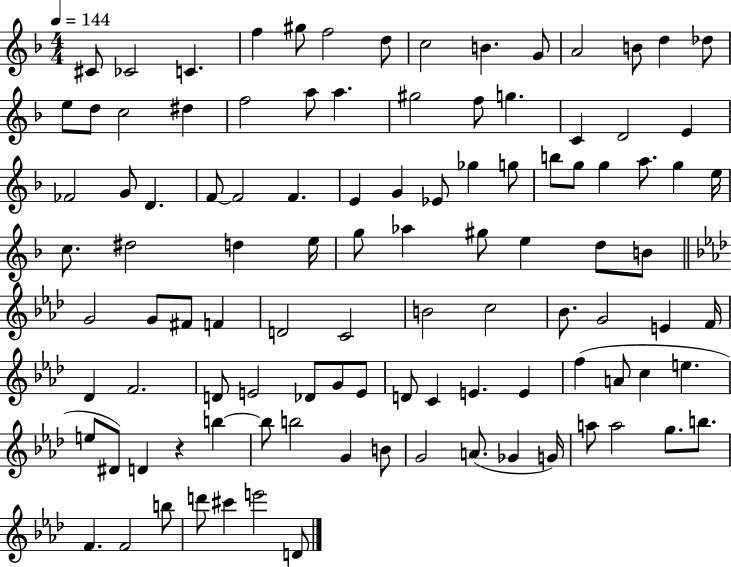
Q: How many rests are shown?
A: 1